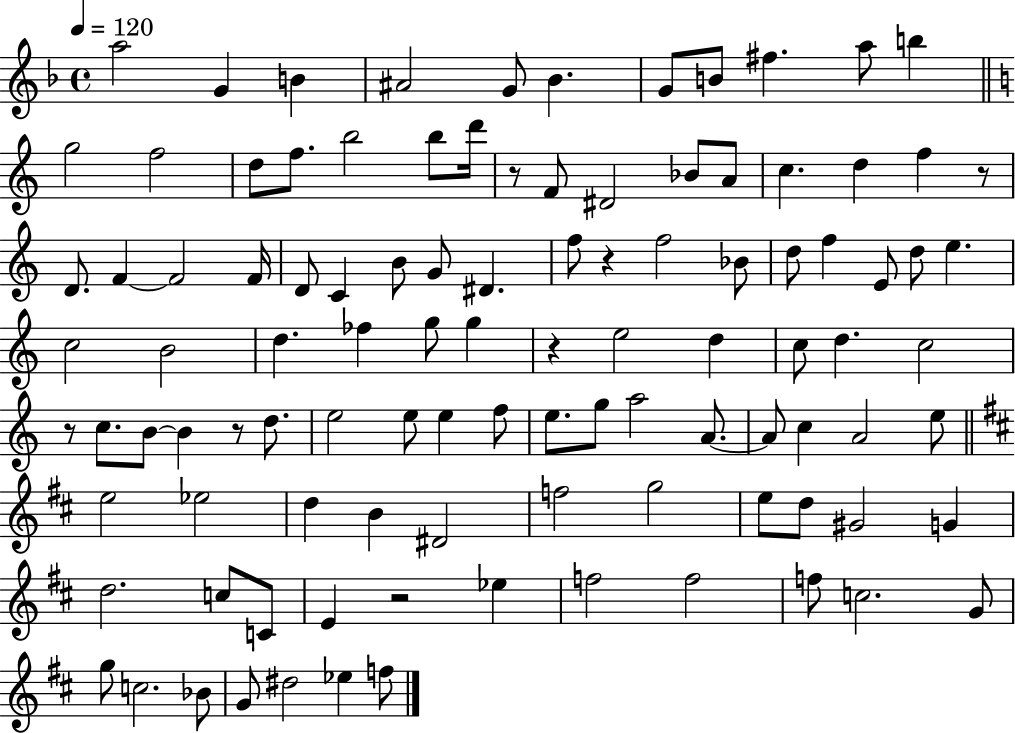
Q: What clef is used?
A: treble